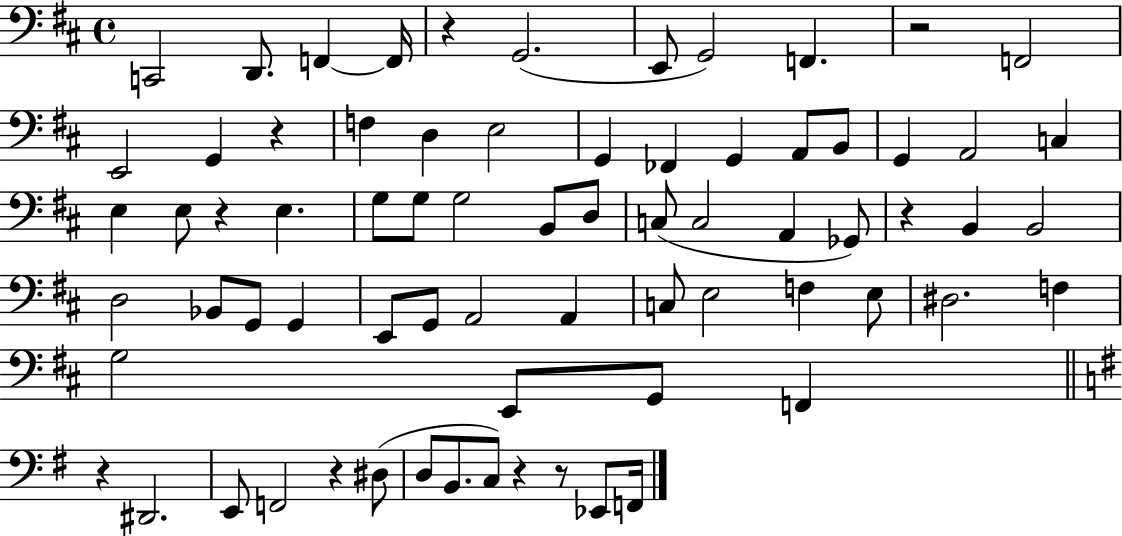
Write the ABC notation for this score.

X:1
T:
M:C
L:1/8
K:D clef=bass
=C,,4 D,,3/2 =F,,2- =F,,/2 | z2 (G,,6 | E,, G,,4) =F,,3 | z4 =F,,4 |
E,,4 G,,2 z2 | =F,2 D,2 E,4 | G,,2 _F,,2 G,,2 A,, B,, | G,,2 A,,4 =C,2 |
E,2 E, z2 E,3 | G, G, G,4 B,, D, | (=C, =C,4 A,,2 _G,,) | z2 B,,2 B,,4 |
D,4 _B,, G,, G,,2 | E,, G,, A,,4 A,,2 | =C, E,4 =F,2 E, | ^D,6 =F,2 |
G,4 E,, G,, =F,,2 ||
K:G clef=bass
z2 ^D,,6 | E,, =F,,4 z2 (^D, | D, B,,3/2 C,) z2 z _E,, =F,,/2 |]